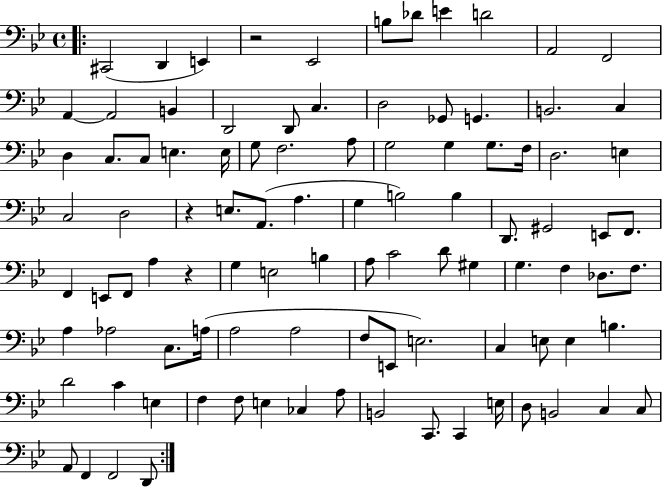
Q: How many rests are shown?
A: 3